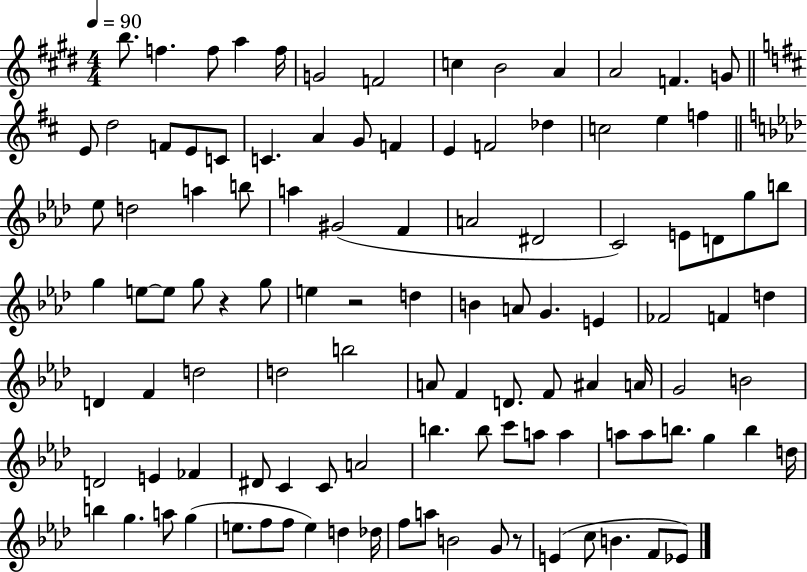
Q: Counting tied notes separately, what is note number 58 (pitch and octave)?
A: F4